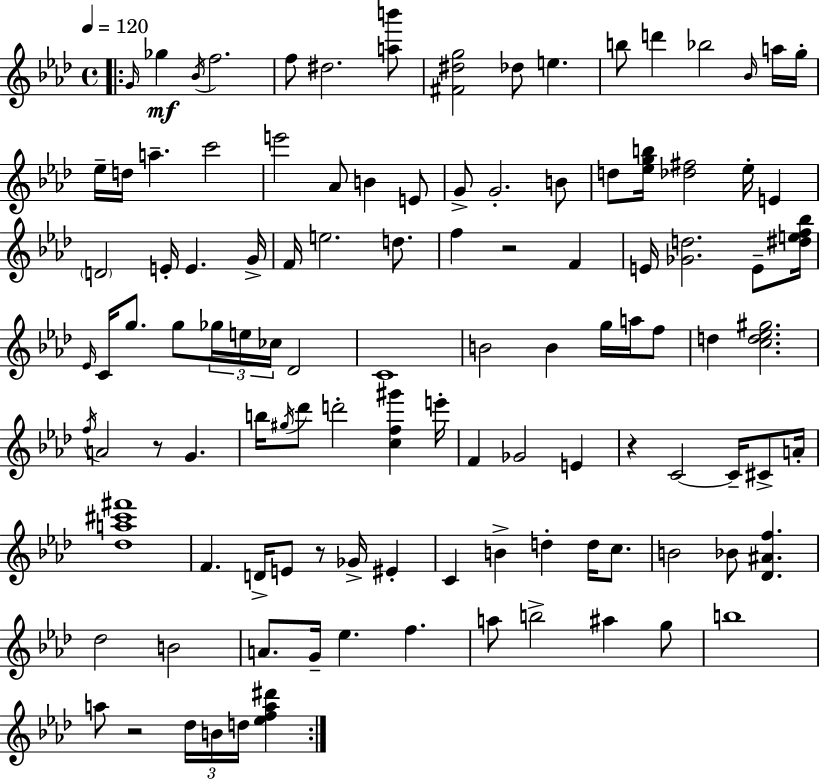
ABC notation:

X:1
T:
M:C
L:1/8
Q:1/4=120
K:Fm
|: {G/2} !mf!_g2 {/B/2} f6 | f ^d6 [=a=b'] | [^F^dg]4 _d =e3 | =b =d'2 _b4 {_B/2} =a/2 .g/2 |
!tenuto!e/2 =d/2 !tenuto!=a3 c'4 | =e'4 A =B2 =E | !accent!G .G6 =B | =d [eg=b]/2 [_d^f]4 .e/2 =E2 |
=D4 .=E/2 =E3 !accent!G/2 | F/2 =e6 =d3/2 | f2 z4 F2 | =E/2 [_G=d]6 !tenuto!=E [^d=efb]/2 |
{E/2} C/2 g3/2 g (3_g/2 =e/2 _c/2 D4 | C8 | =B4 =B2 g/2 =a/2 f | =d2 [c=de^g]6 |
{/f/2} =A4 z G3 | =b/2 {/^g/2} d' .=d'4 [cf^g']2 .=e'/2 | F2 _G4 =E2 | z2 C4- !tenuto!C/2 !accent!^C .=A/2 |
[d=a^c'^f']8 | F3 !accent!=D/2 =E z !accent!_G/2 .^E2 | C2 !accent!=B2 .=d2 =d/2 c3/2 | =B4 _B [D^Af]3 |
d4 =B4 | =A3/2 !tenuto!G/2 e3 f3 | =a !accent!=b4 ^a2 g | =b8 |
=a z4 (3d/2 =B/2 =d/2 [ef=a^d']2 :|